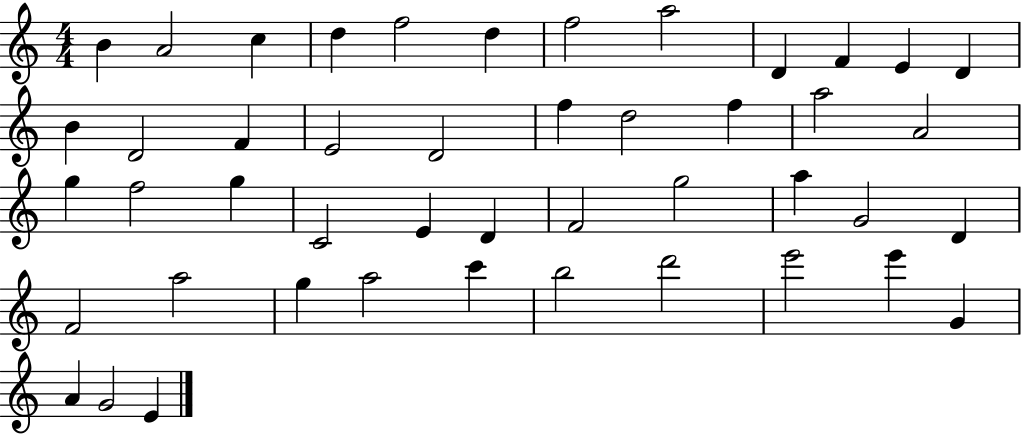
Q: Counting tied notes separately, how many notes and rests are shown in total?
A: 46